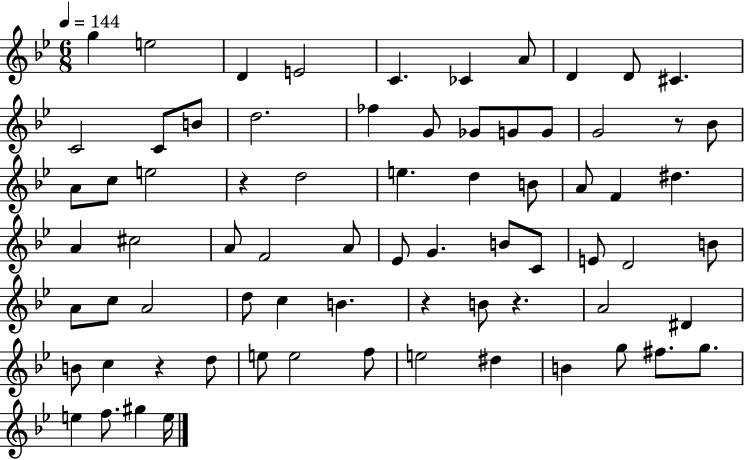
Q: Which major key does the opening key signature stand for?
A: Bb major